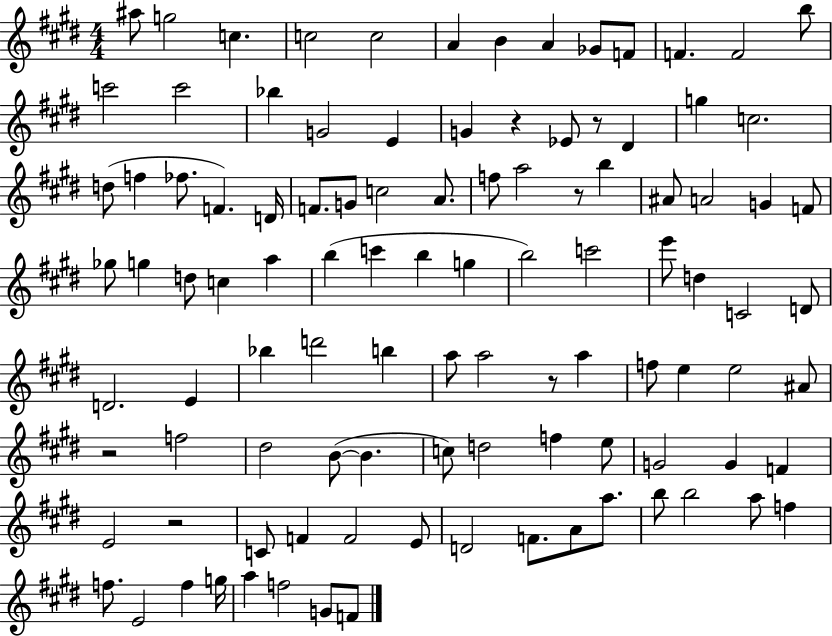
A#5/e G5/h C5/q. C5/h C5/h A4/q B4/q A4/q Gb4/e F4/e F4/q. F4/h B5/e C6/h C6/h Bb5/q G4/h E4/q G4/q R/q Eb4/e R/e D#4/q G5/q C5/h. D5/e F5/q Fb5/e. F4/q. D4/s F4/e. G4/e C5/h A4/e. F5/e A5/h R/e B5/q A#4/e A4/h G4/q F4/e Gb5/e G5/q D5/e C5/q A5/q B5/q C6/q B5/q G5/q B5/h C6/h E6/e D5/q C4/h D4/e D4/h. E4/q Bb5/q D6/h B5/q A5/e A5/h R/e A5/q F5/e E5/q E5/h A#4/e R/h F5/h D#5/h B4/e B4/q. C5/e D5/h F5/q E5/e G4/h G4/q F4/q E4/h R/h C4/e F4/q F4/h E4/e D4/h F4/e. A4/e A5/e. B5/e B5/h A5/e F5/q F5/e. E4/h F5/q G5/s A5/q F5/h G4/e F4/e